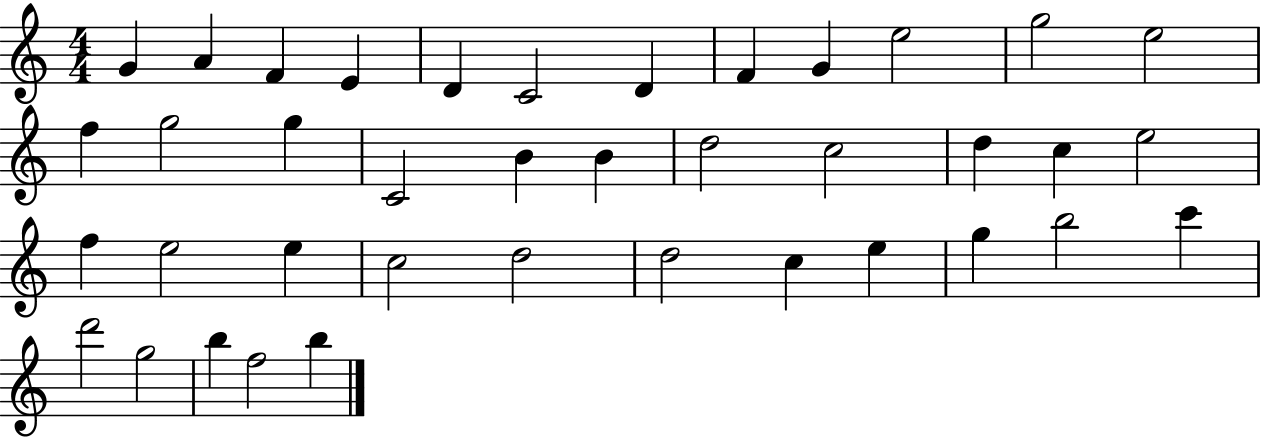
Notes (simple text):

G4/q A4/q F4/q E4/q D4/q C4/h D4/q F4/q G4/q E5/h G5/h E5/h F5/q G5/h G5/q C4/h B4/q B4/q D5/h C5/h D5/q C5/q E5/h F5/q E5/h E5/q C5/h D5/h D5/h C5/q E5/q G5/q B5/h C6/q D6/h G5/h B5/q F5/h B5/q